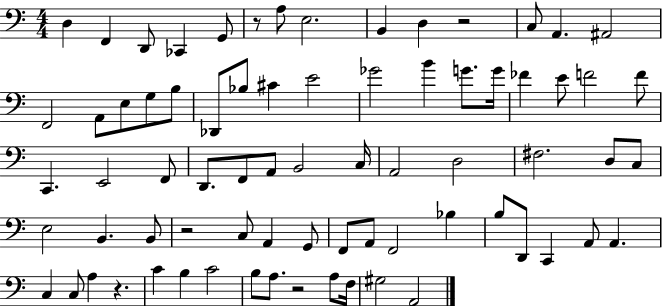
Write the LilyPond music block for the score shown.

{
  \clef bass
  \numericTimeSignature
  \time 4/4
  \key c \major
  d4 f,4 d,8 ces,4 g,8 | r8 a8 e2. | b,4 d4 r2 | c8 a,4. ais,2 | \break f,2 a,8 e8 g8 b8 | des,8 bes8 cis'4 e'2 | ges'2 b'4 g'8. g'16 | fes'4 e'8 f'2 f'8 | \break c,4. e,2 f,8 | d,8. f,8 a,8 b,2 c16 | a,2 d2 | fis2. d8 c8 | \break e2 b,4. b,8 | r2 c8 a,4 g,8 | f,8 a,8 f,2 bes4 | b8 d,8 c,4 a,8 a,4. | \break c4 c8 a4 r4. | c'4 b4 c'2 | b8 a8. r2 a8 f16 | gis2 a,2 | \break \bar "|."
}